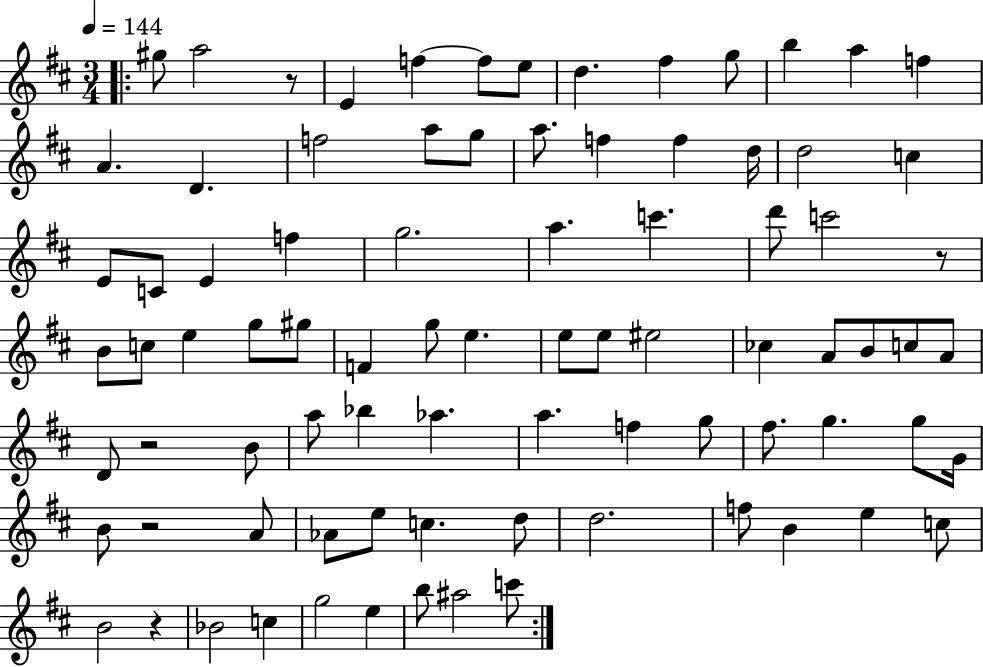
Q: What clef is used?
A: treble